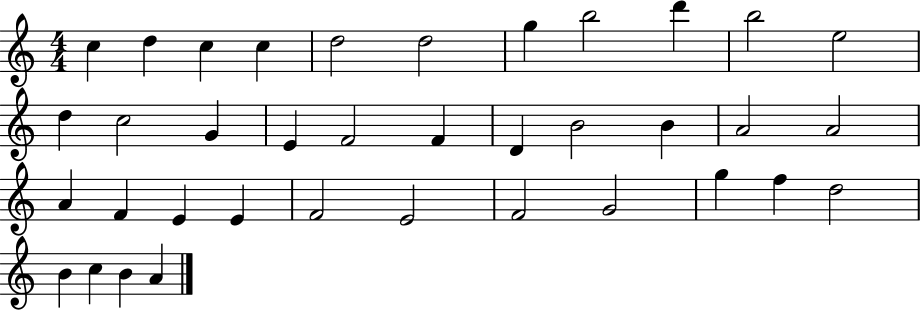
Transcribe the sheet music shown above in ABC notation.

X:1
T:
M:4/4
L:1/8
K:C
c2 d2 c2 c2 | d4 d4 | g2 b4 d'2 | b4 e4 |
d2 c4 G2 | E2 F4 F2 | D2 B4 B2 | A4 A4 |
A2 F2 E2 E2 | F4 E4 | F4 G4 | g2 f2 d4 |
B2 c2 B2 A2 |]